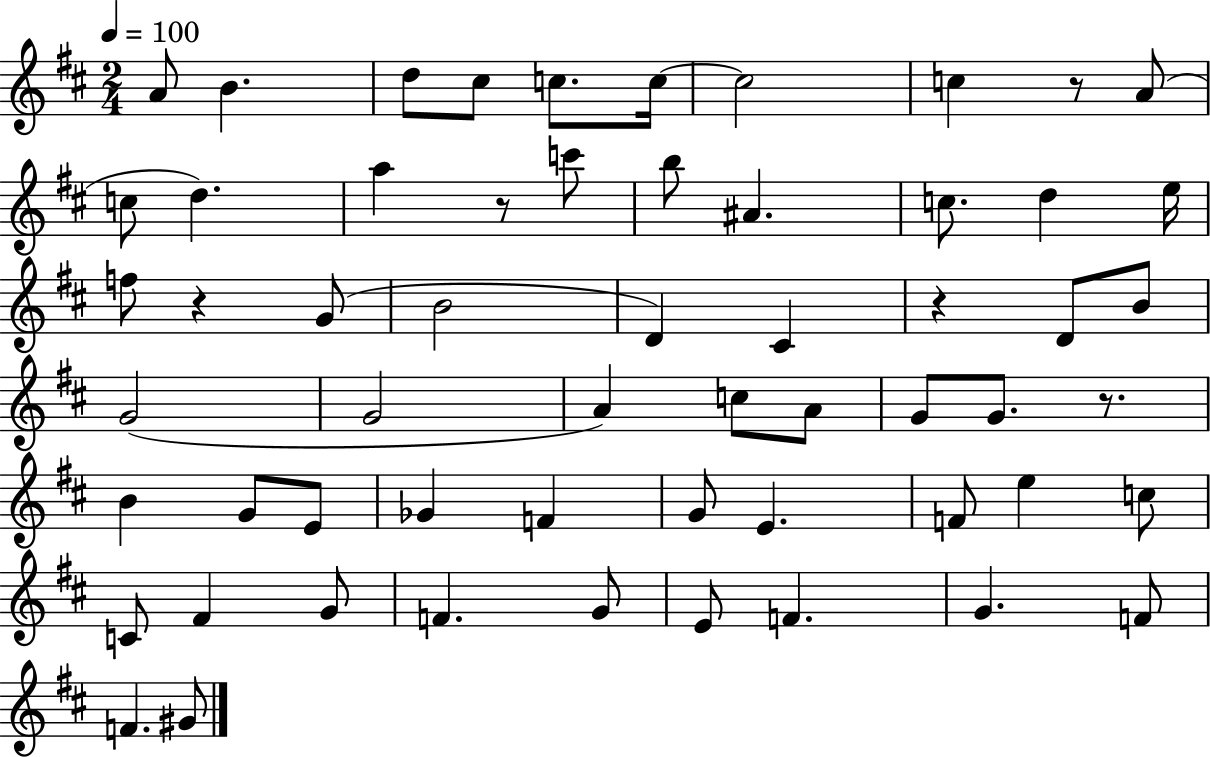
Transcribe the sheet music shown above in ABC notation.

X:1
T:
M:2/4
L:1/8
Q:1/4=100
K:D
A B3 | d c =c3/2 =c/2- | =c4 | =c2 z (A |
=c d3) | a2 z =c' | b ^A3 | =c3/2 d2 e/2 |
=f z2 (G | B4 | D2) C2 | z2 D B |
(G4 | G4 | A2) =c A | G G3/2 z3/2 |
B2 G E | _G2 =F2 | G E3 | =F e2 =c |
=C F2 G | =F3 G | E =F3 | G3 =F |
=F3 ^G |]